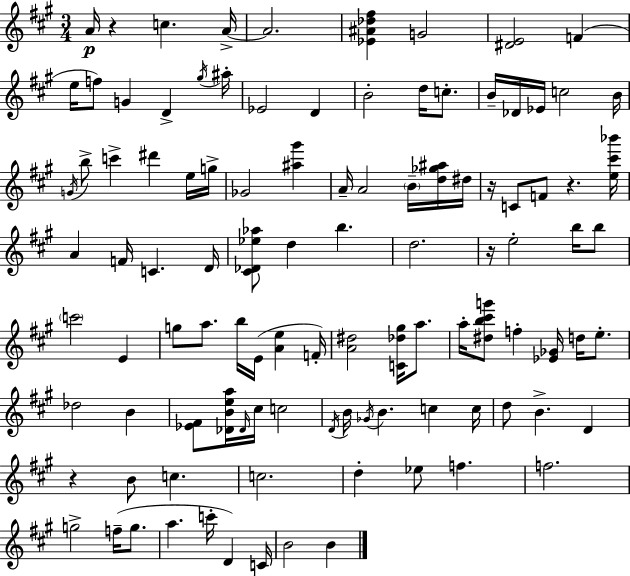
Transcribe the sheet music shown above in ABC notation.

X:1
T:
M:3/4
L:1/8
K:A
!p!A/2 z2 =c3 !accent!A/2- | A6 | [_E^A_df]2 =G4 | [^DE]4 (=F2 |
e/2 =f) =G2 !accent!D2 {/^g/2} .^a/2 | _E4 D2 | .B4 d/2 .=c3/2 | !tenuto!B/2 _D/2 _E/2 =c4 B/2 |
{/=G/2} !accent!b !accent!=c'2 ^d'2 e/2 !accent!=g/2 | _G4 [^a^g']2 | !tenuto!A/2 A4 !tenuto!B/2 [d_g^a]/2 ^d/2 | z/2 =C =F z3 [e^c'_b']/2 |
A2 =F/2 =C3 D/2 | [C_D_e_a] =d2 b3 | d6 | z/2 .e4 b/2 b |
=c'4 E2 | =g a3/2 b/2 (E/2 [Ae]2 .=F/2) | [A^d]4 [=C_dg]/2 a3/2 | .a/2 [^dbc'=g'] .=f2 [_E_G]/2 =d/2 .=e3/2 |
_d4 B2 | [_EF] [_DB=ea]/2 {_D/2} c/2 =c4 | {/D/2} B/2 {/_G/2} B3 =c2 =c/2 | d !accent!B3 D2 |
z2 B =c3 | =c6 | .d2 _e =f3 | =f6 |
!accent!=g4 (!tenuto!=f/2 =g3/2 | a3 .=c'/2 D2) =C/2 | B4 B2 |]